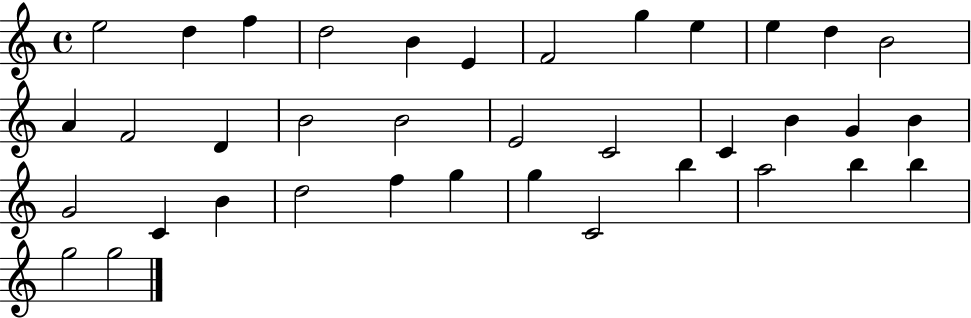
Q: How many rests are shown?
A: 0